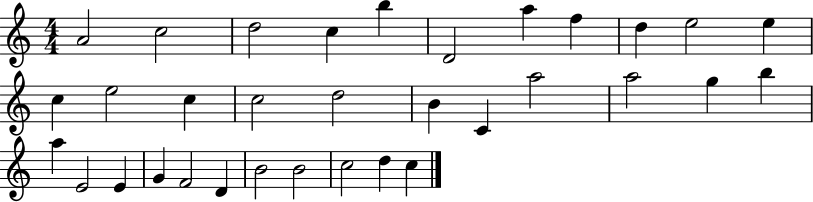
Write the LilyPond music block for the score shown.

{
  \clef treble
  \numericTimeSignature
  \time 4/4
  \key c \major
  a'2 c''2 | d''2 c''4 b''4 | d'2 a''4 f''4 | d''4 e''2 e''4 | \break c''4 e''2 c''4 | c''2 d''2 | b'4 c'4 a''2 | a''2 g''4 b''4 | \break a''4 e'2 e'4 | g'4 f'2 d'4 | b'2 b'2 | c''2 d''4 c''4 | \break \bar "|."
}